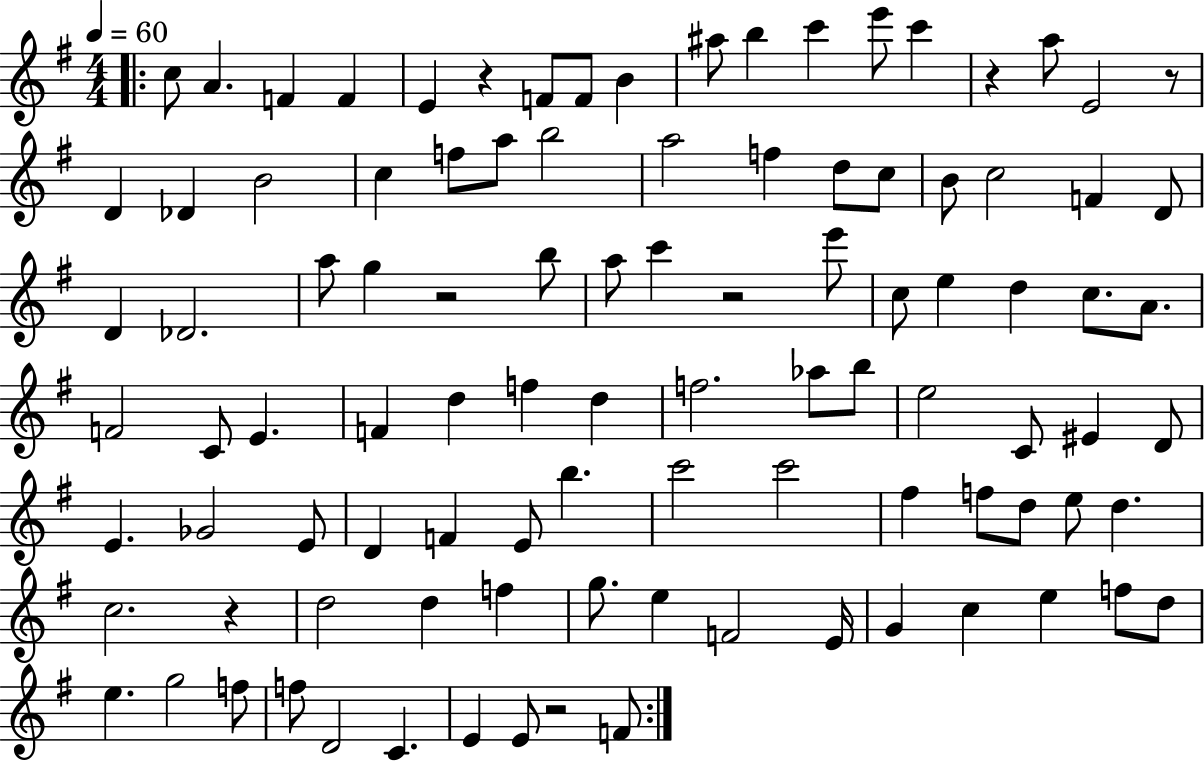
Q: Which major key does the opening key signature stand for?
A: G major